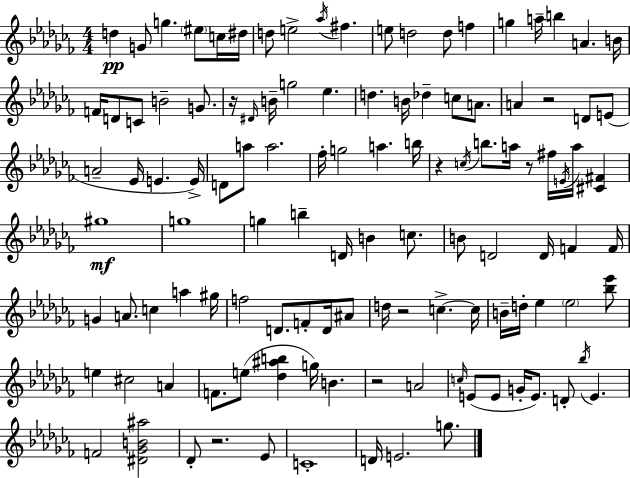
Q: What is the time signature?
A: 4/4